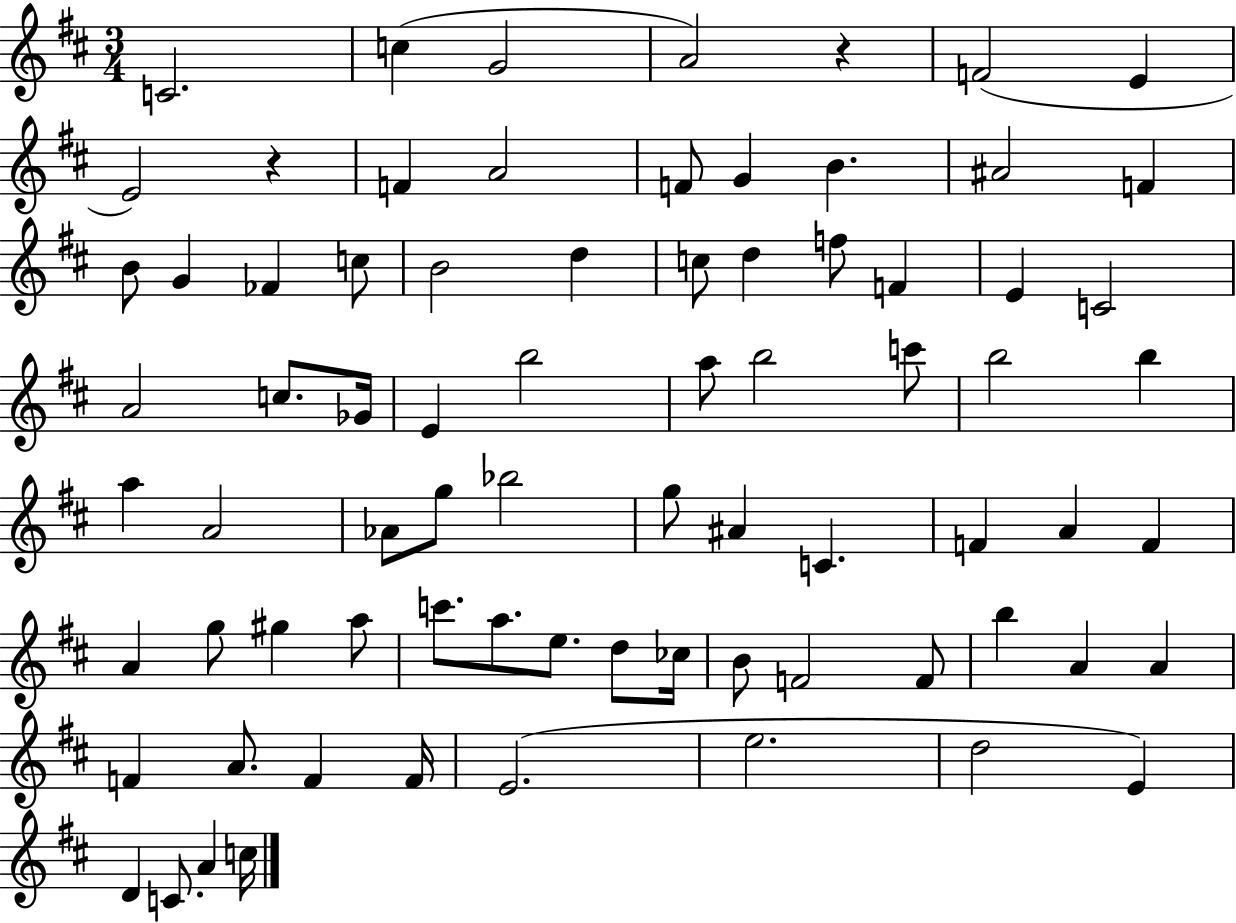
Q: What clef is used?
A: treble